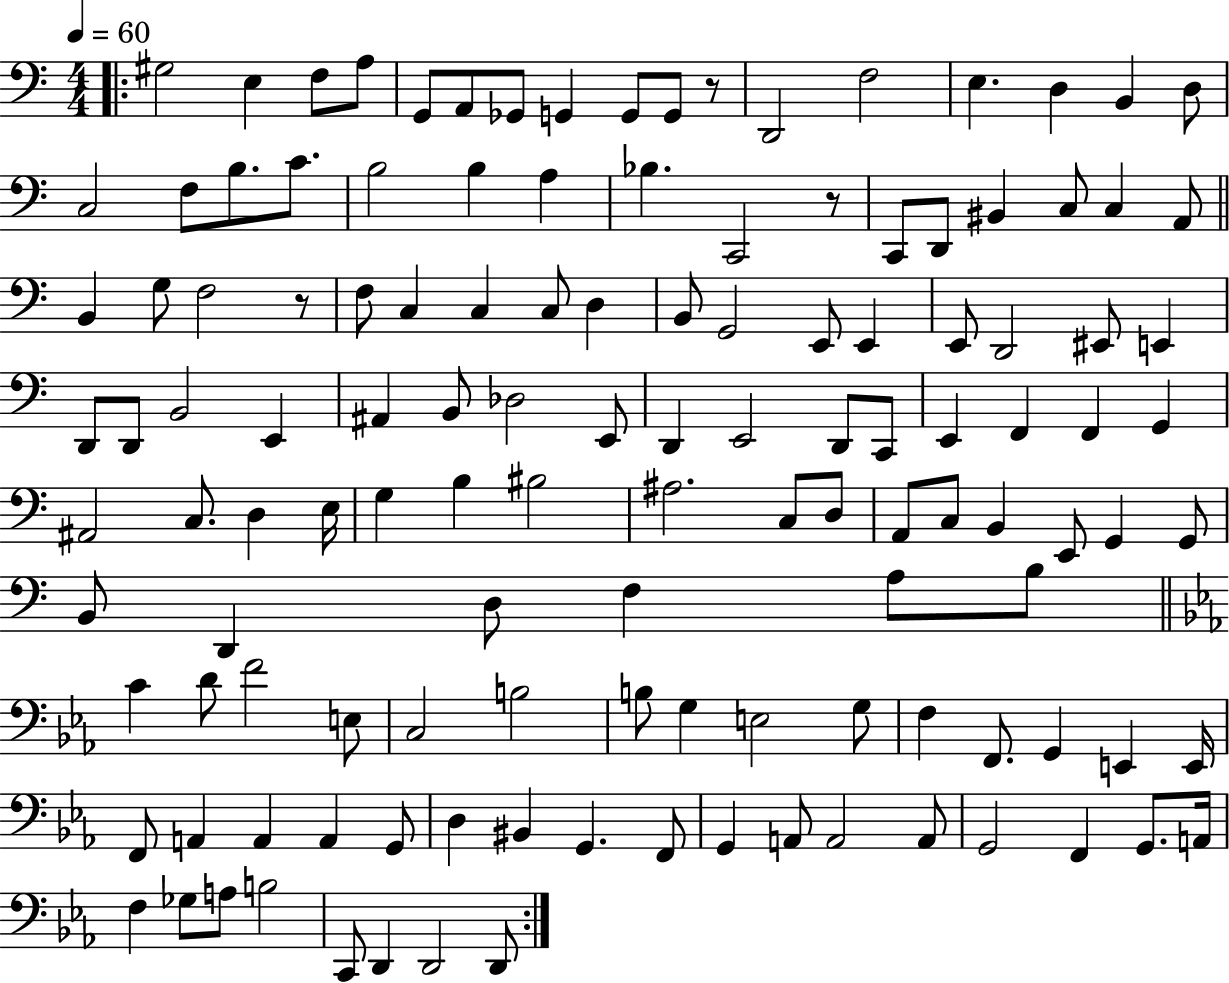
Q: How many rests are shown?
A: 3